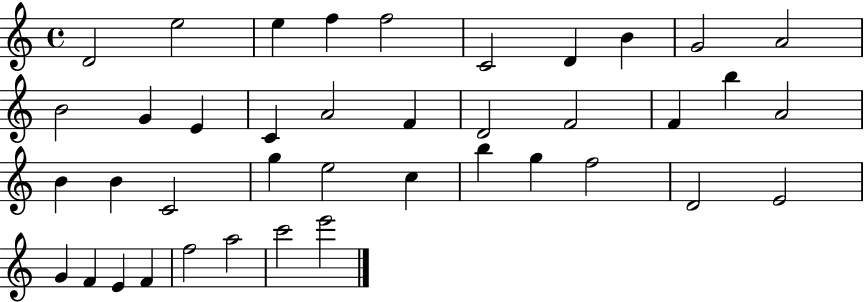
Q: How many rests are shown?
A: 0